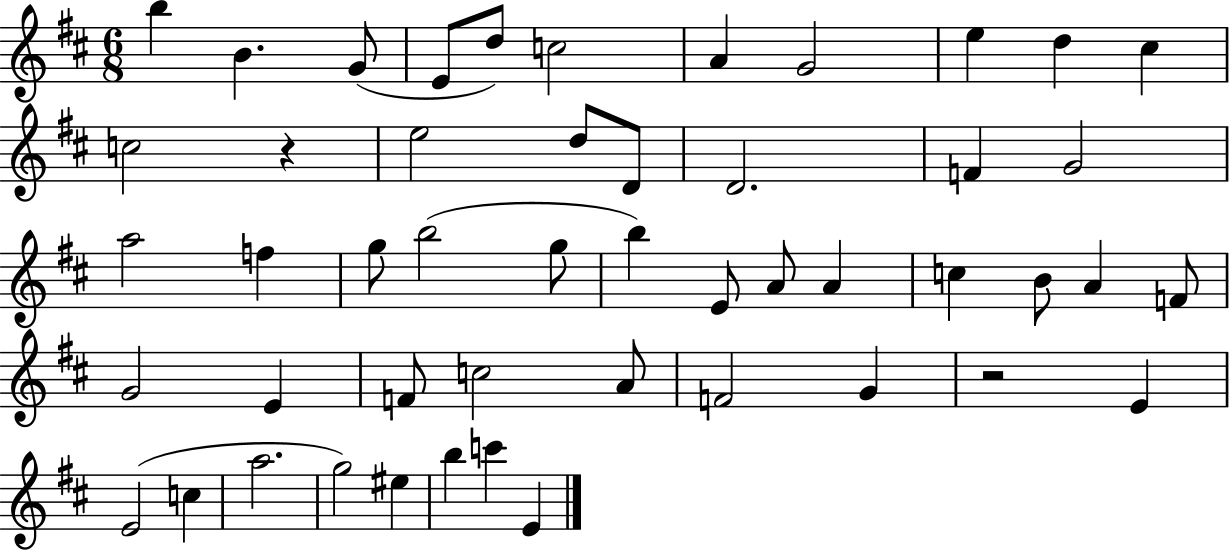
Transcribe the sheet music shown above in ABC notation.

X:1
T:
M:6/8
L:1/8
K:D
b2 B3 (G | E d) =c4 | A2 G4 | e2 d2 c2 |
=c4 z2 | e4 d D | D6 | =F2 G4 |
a4 =f2 | g (b4 g | b2) E A A2 | =c2 B A2 =F |
G4 E2 | =F =c4 A | =F4 G2 | z4 E2 |
(E4 =c2 | a6 | g4) ^e2 | b2 =c'2 E2 |]